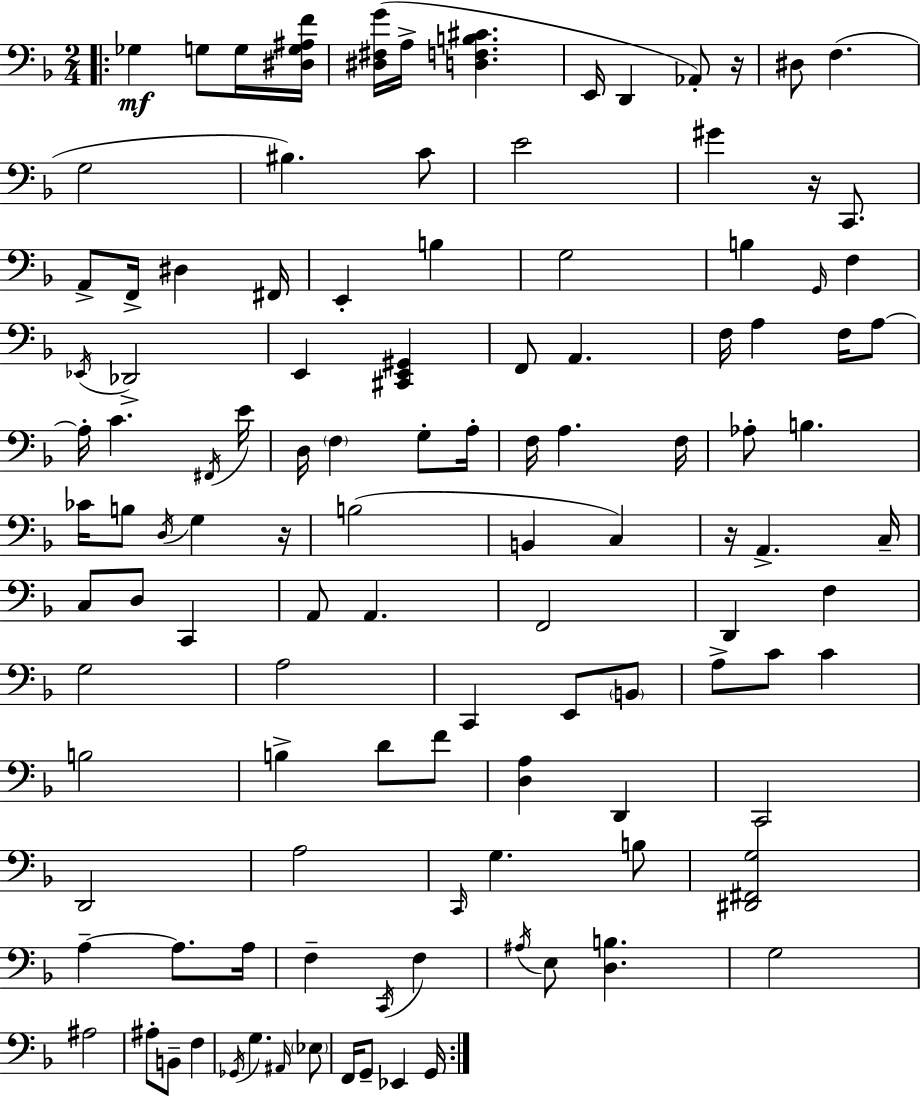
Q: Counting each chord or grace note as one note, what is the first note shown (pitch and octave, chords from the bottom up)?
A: Gb3